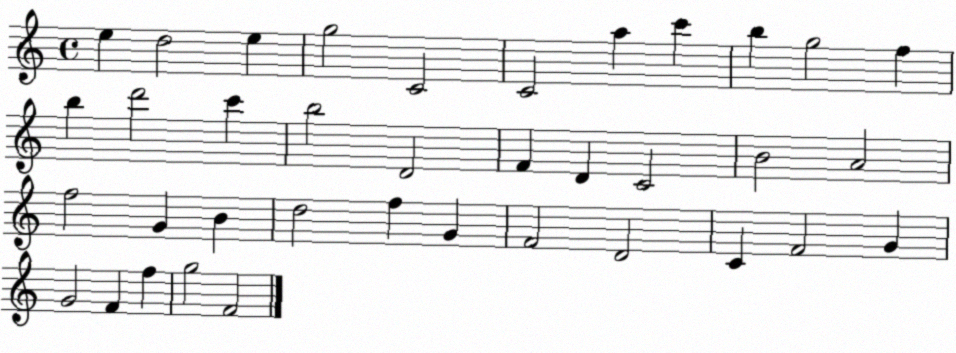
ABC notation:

X:1
T:
M:C
L:1/8
K:C
e2 d4 e2 | g4 C4 | C4 a2 c'2 | b2 g4 f2 |
b2 d'4 c'2 | b4 D4 | F2 D2 C4 | B4 A4 |
f4 G2 B2 | d4 f2 G2 | F4 D4 | C2 F4 G2 |
G4 F2 f2 | g4 F4 |]